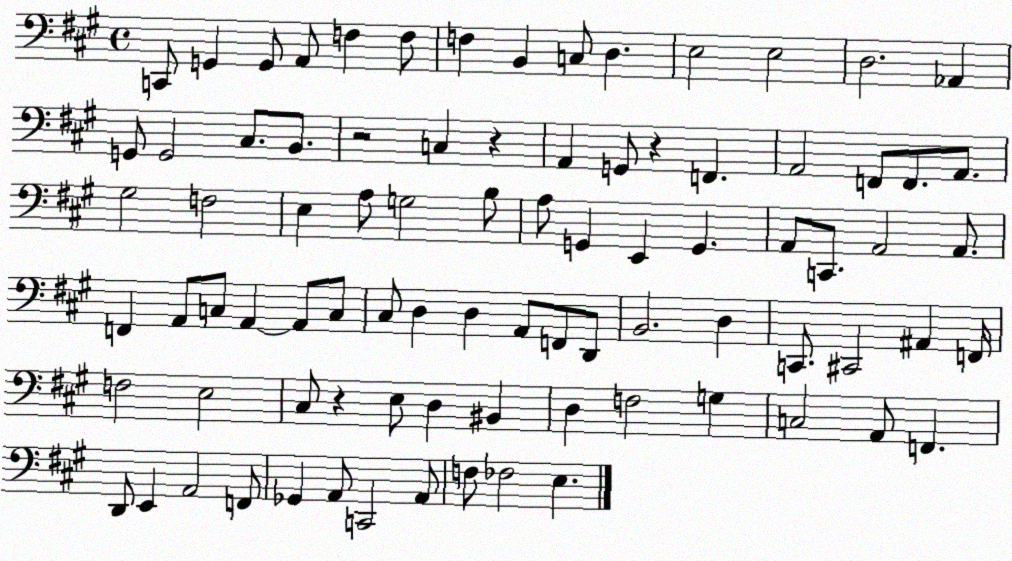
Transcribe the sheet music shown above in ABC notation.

X:1
T:
M:C
L:1/8
K:A clef=bass
=C,, =G,,2 =G,, A,, =F,2 =F, | =F,2 B,,2 =C, D,3 | E,4 E,4 | D,6 _A,,2 |
=G,, =G,,4 C,3/2 B,,3/2 | z4 =C,2 z2 | A,,2 =G,, z2 =F,,3 | A,,4 =F,, =F,,3/2 A,,3/2 |
G,4 =F,4 | E,2 A, =G,4 B, | A, =G,,2 E,,2 =G,,3 | A,, =C,,3/2 A,,4 A,,3/2 |
=F,,2 A,, =C, A,,2- A,, =C, | C, D,2 D,2 A,, =F,, D,, | B,,6 D,2 | =C,,3/2 ^C,,4 ^A,,2 =F,,/2 |
=F,4 E,4 | C, z2 E, D,2 ^B,,2 | D,2 =F,4 =G,2 | =C,4 A,, =F,,3 |
D,, E,,2 A,,4 =F,, | _G,,2 A,, =C,,4 A,, | =F, _F,4 E,3 |]